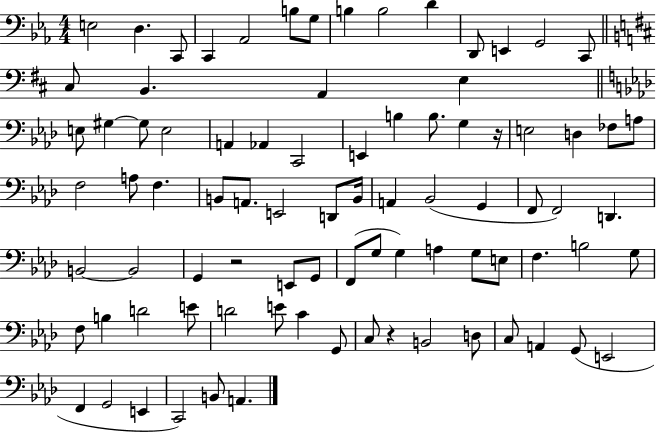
{
  \clef bass
  \numericTimeSignature
  \time 4/4
  \key ees \major
  e2 d4. c,8 | c,4 aes,2 b8 g8 | b4 b2 d'4 | d,8 e,4 g,2 c,8 | \break \bar "||" \break \key d \major cis8 b,4. a,4 e4 | \bar "||" \break \key f \minor e8 gis4~ gis8 e2 | a,4 aes,4 c,2 | e,4 b4 b8. g4 r16 | e2 d4 fes8 a8 | \break f2 a8 f4. | b,8 a,8. e,2 d,8 b,16 | a,4 bes,2( g,4 | f,8 f,2) d,4. | \break b,2~ b,2 | g,4 r2 e,8 g,8 | f,8( g8 g4) a4 g8 e8 | f4. b2 g8 | \break f8 b4 d'2 e'8 | d'2 e'8 c'4 g,8 | c8 r4 b,2 d8 | c8 a,4 g,8( e,2 | \break f,4 g,2 e,4 | c,2) b,8 a,4. | \bar "|."
}